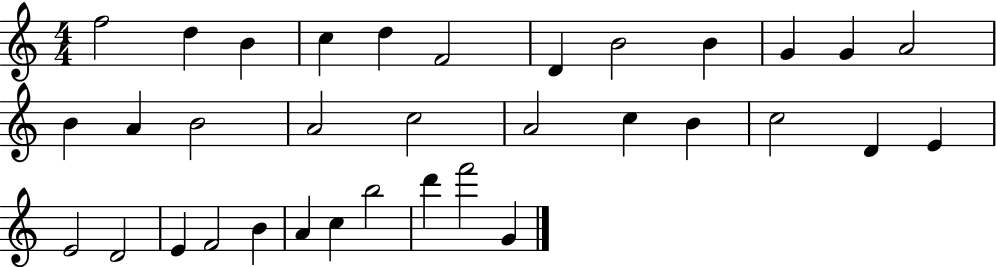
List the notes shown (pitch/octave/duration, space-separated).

F5/h D5/q B4/q C5/q D5/q F4/h D4/q B4/h B4/q G4/q G4/q A4/h B4/q A4/q B4/h A4/h C5/h A4/h C5/q B4/q C5/h D4/q E4/q E4/h D4/h E4/q F4/h B4/q A4/q C5/q B5/h D6/q F6/h G4/q